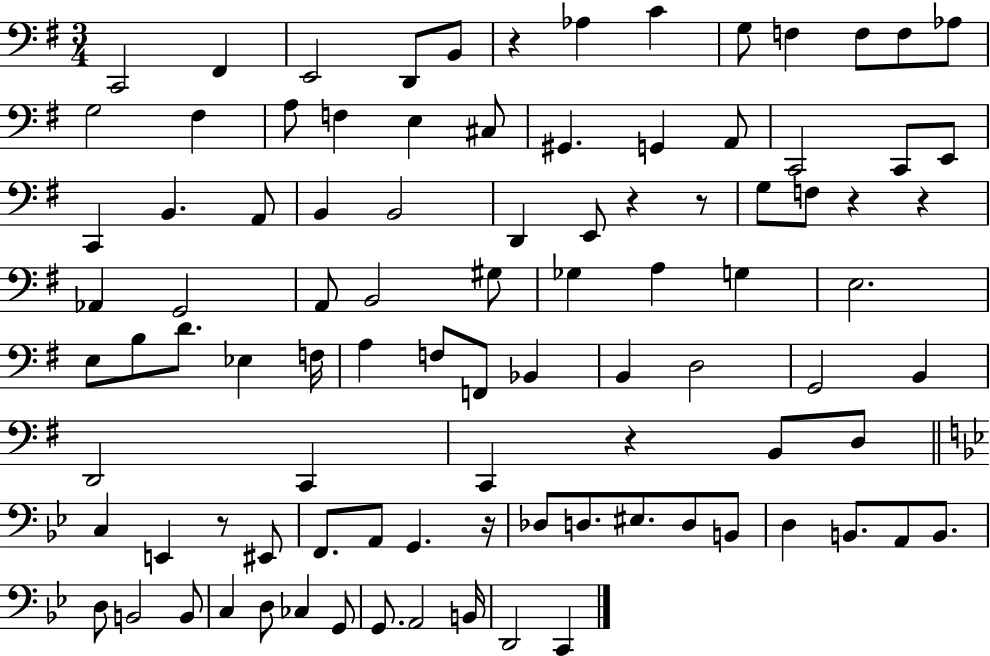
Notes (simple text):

C2/h F#2/q E2/h D2/e B2/e R/q Ab3/q C4/q G3/e F3/q F3/e F3/e Ab3/e G3/h F#3/q A3/e F3/q E3/q C#3/e G#2/q. G2/q A2/e C2/h C2/e E2/e C2/q B2/q. A2/e B2/q B2/h D2/q E2/e R/q R/e G3/e F3/e R/q R/q Ab2/q G2/h A2/e B2/h G#3/e Gb3/q A3/q G3/q E3/h. E3/e B3/e D4/e. Eb3/q F3/s A3/q F3/e F2/e Bb2/q B2/q D3/h G2/h B2/q D2/h C2/q C2/q R/q B2/e D3/e C3/q E2/q R/e E#2/e F2/e. A2/e G2/q. R/s Db3/e D3/e. E#3/e. D3/e B2/e D3/q B2/e. A2/e B2/e. D3/e B2/h B2/e C3/q D3/e Cb3/q G2/e G2/e. A2/h B2/s D2/h C2/q